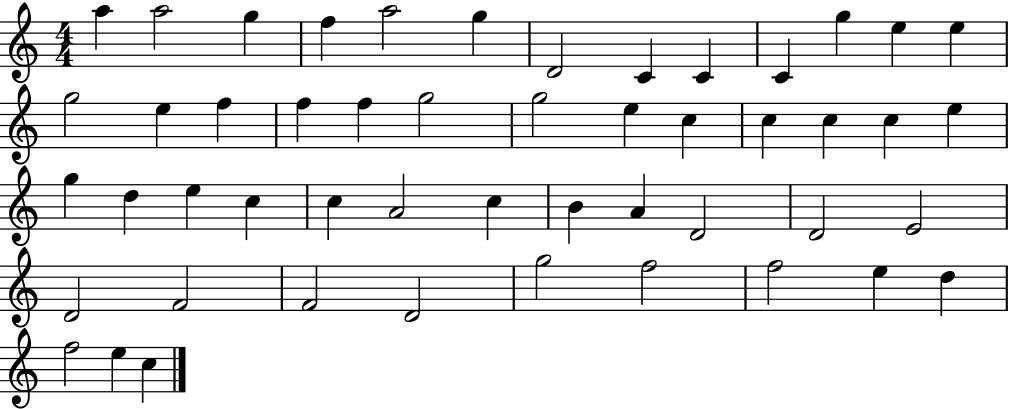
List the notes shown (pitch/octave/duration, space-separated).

A5/q A5/h G5/q F5/q A5/h G5/q D4/h C4/q C4/q C4/q G5/q E5/q E5/q G5/h E5/q F5/q F5/q F5/q G5/h G5/h E5/q C5/q C5/q C5/q C5/q E5/q G5/q D5/q E5/q C5/q C5/q A4/h C5/q B4/q A4/q D4/h D4/h E4/h D4/h F4/h F4/h D4/h G5/h F5/h F5/h E5/q D5/q F5/h E5/q C5/q